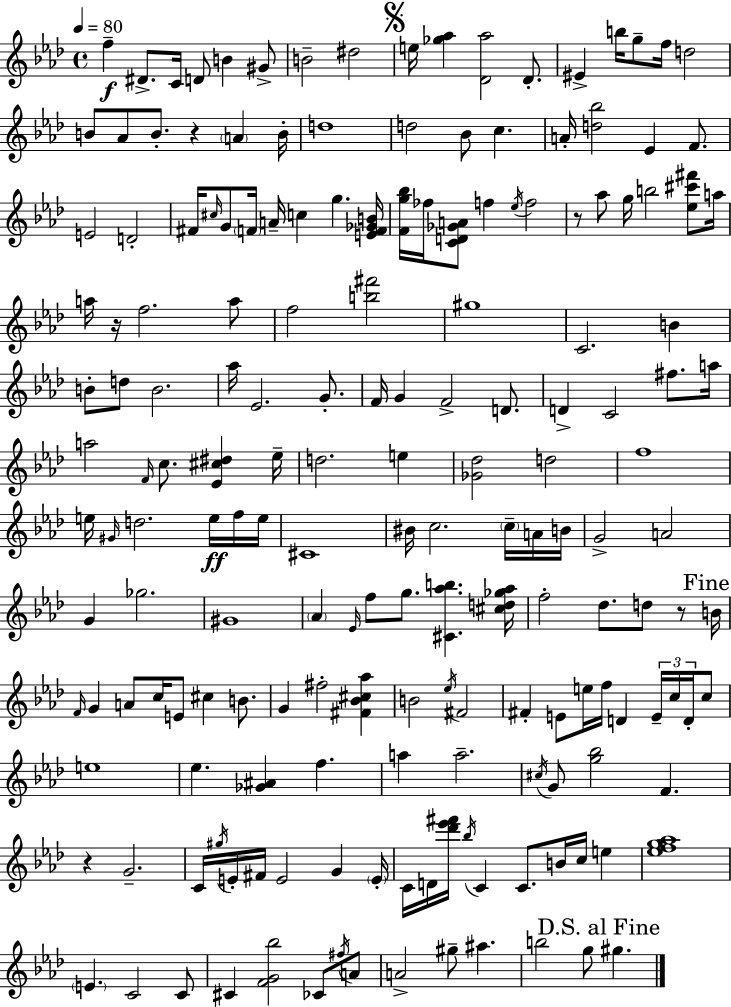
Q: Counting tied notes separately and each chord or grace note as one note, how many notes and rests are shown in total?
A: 179